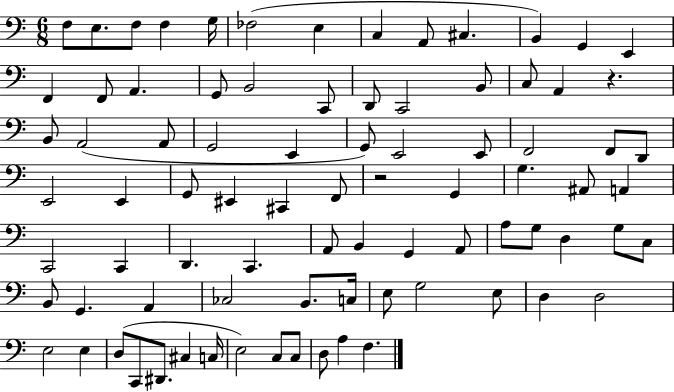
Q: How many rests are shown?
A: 2